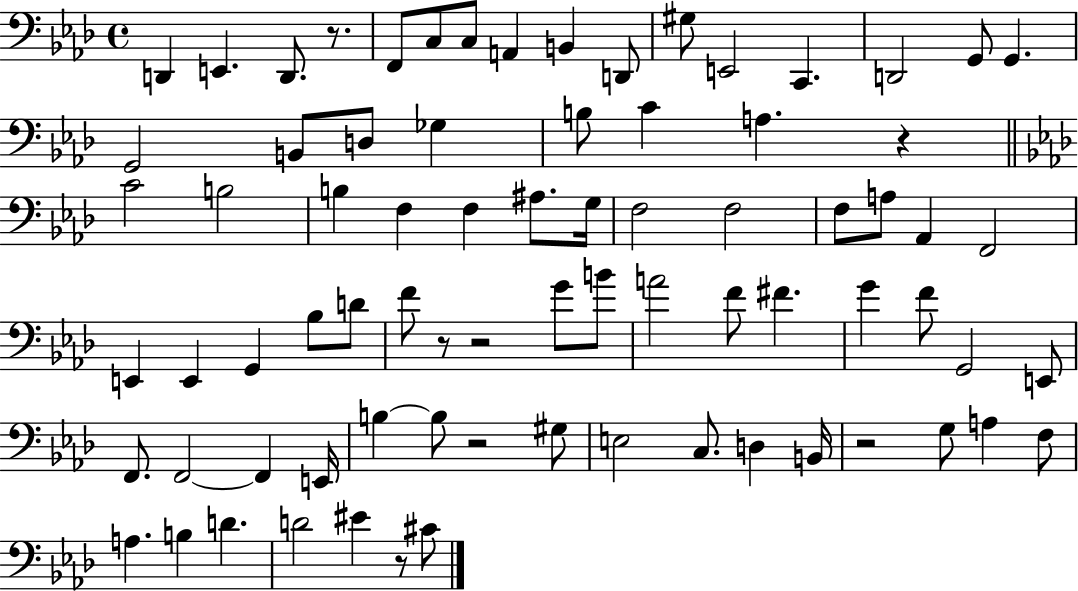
X:1
T:
M:C
L:1/8
K:Ab clef=bass
=D,,2 =E,,3 =D,,3/2 z3/2 | F,, C, C, =A,,2 =B,,2 =D,, | ^G, =E,,4 C,,3 | =D,,4 G,, G,,3 |
G,,4 =B,, =D, _G,2 | =B, C2 =A,3 z2 ||
K:Ab clef=bass
C4 =B,4 | =B,2 F,2 F,2 ^A,3/2 G,/2 | F,4 F,4 | F, =A, _A,,2 F,,4 |
=E,,2 =E,,2 G,,2 B, =D | F z z4 G =B | =A4 F ^F3 | G2 F G,,4 =E,, |
F,,3/2 F,,4- F,,2 =E,,/2 | =B,2- =B, z4 ^G, | =E,4 C,3/2 =D,2 =B,,/2 | z4 G, =A,2 F, |
=A,3 =B,2 =D3 | =D4 ^E2 z ^C |]